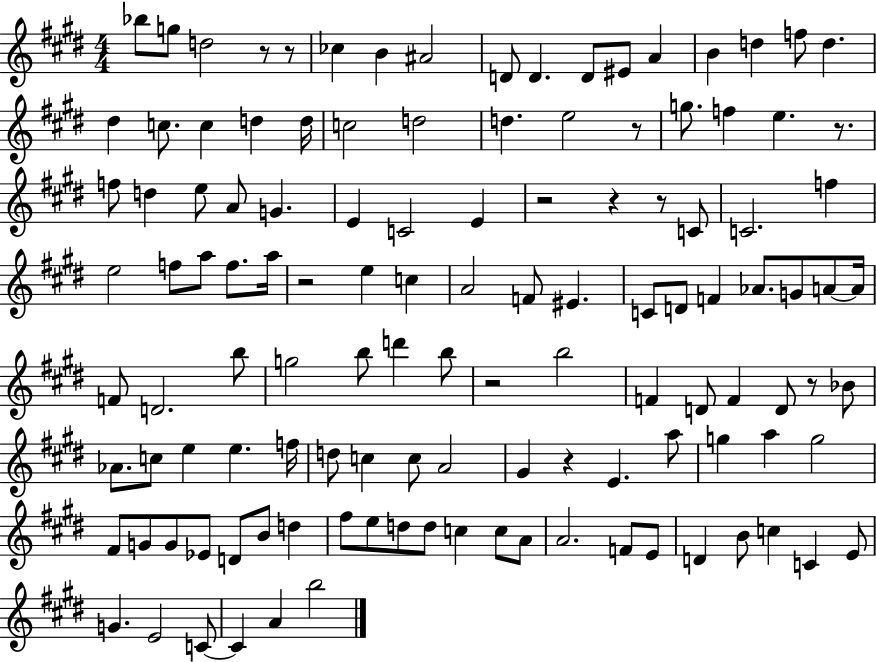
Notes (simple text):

Bb5/e G5/e D5/h R/e R/e Cb5/q B4/q A#4/h D4/e D4/q. D4/e E#4/e A4/q B4/q D5/q F5/e D5/q. D#5/q C5/e. C5/q D5/q D5/s C5/h D5/h D5/q. E5/h R/e G5/e. F5/q E5/q. R/e. F5/e D5/q E5/e A4/e G4/q. E4/q C4/h E4/q R/h R/q R/e C4/e C4/h. F5/q E5/h F5/e A5/e F5/e. A5/s R/h E5/q C5/q A4/h F4/e E#4/q. C4/e D4/e F4/q Ab4/e. G4/e A4/e A4/s F4/e D4/h. B5/e G5/h B5/e D6/q B5/e R/h B5/h F4/q D4/e F4/q D4/e R/e Bb4/e Ab4/e. C5/e E5/q E5/q. F5/s D5/e C5/q C5/e A4/h G#4/q R/q E4/q. A5/e G5/q A5/q G5/h F#4/e G4/e G4/e Eb4/e D4/e B4/e D5/q F#5/e E5/e D5/e D5/e C5/q C5/e A4/e A4/h. F4/e E4/e D4/q B4/e C5/q C4/q E4/e G4/q. E4/h C4/e C4/q A4/q B5/h